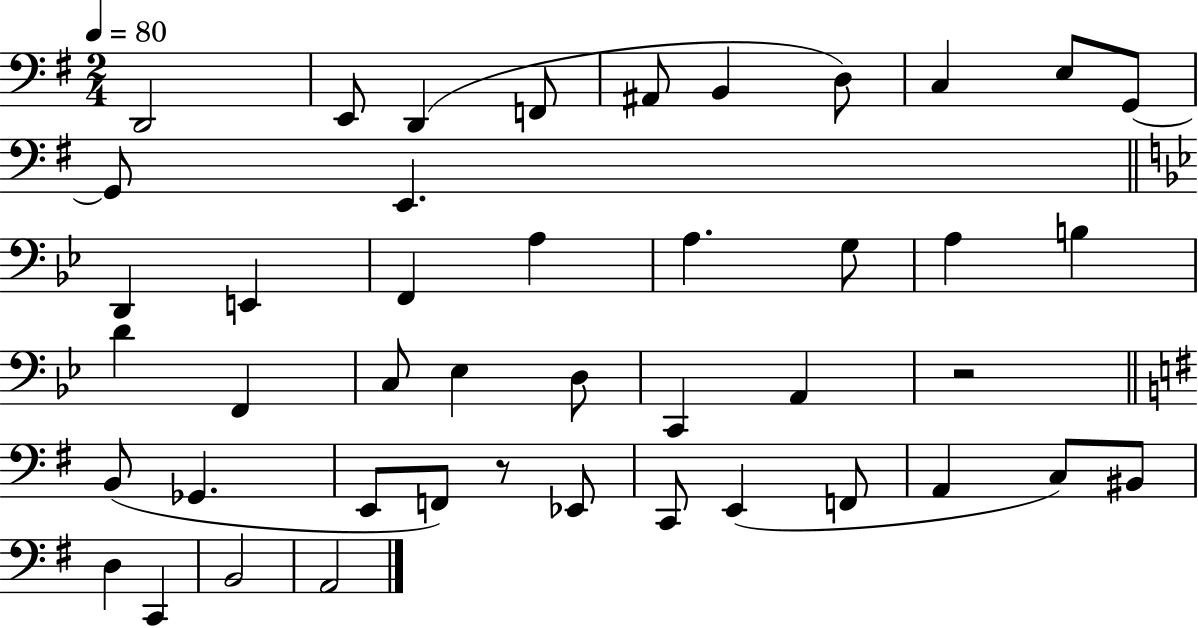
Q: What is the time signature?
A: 2/4